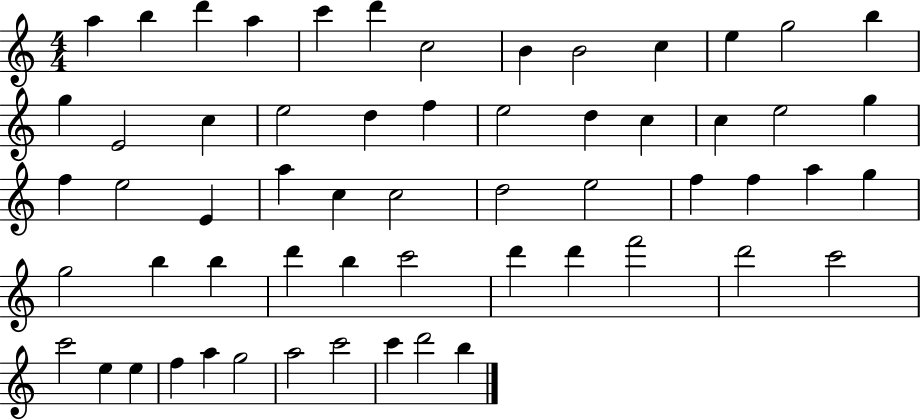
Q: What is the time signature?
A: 4/4